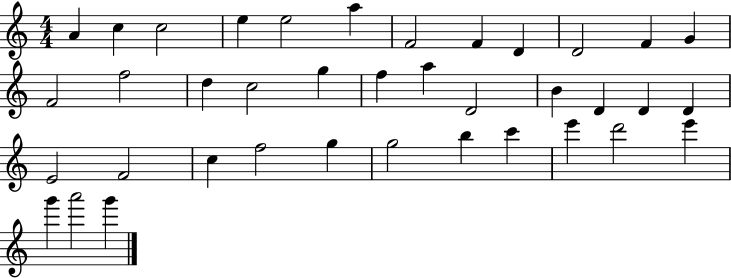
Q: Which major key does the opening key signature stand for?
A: C major